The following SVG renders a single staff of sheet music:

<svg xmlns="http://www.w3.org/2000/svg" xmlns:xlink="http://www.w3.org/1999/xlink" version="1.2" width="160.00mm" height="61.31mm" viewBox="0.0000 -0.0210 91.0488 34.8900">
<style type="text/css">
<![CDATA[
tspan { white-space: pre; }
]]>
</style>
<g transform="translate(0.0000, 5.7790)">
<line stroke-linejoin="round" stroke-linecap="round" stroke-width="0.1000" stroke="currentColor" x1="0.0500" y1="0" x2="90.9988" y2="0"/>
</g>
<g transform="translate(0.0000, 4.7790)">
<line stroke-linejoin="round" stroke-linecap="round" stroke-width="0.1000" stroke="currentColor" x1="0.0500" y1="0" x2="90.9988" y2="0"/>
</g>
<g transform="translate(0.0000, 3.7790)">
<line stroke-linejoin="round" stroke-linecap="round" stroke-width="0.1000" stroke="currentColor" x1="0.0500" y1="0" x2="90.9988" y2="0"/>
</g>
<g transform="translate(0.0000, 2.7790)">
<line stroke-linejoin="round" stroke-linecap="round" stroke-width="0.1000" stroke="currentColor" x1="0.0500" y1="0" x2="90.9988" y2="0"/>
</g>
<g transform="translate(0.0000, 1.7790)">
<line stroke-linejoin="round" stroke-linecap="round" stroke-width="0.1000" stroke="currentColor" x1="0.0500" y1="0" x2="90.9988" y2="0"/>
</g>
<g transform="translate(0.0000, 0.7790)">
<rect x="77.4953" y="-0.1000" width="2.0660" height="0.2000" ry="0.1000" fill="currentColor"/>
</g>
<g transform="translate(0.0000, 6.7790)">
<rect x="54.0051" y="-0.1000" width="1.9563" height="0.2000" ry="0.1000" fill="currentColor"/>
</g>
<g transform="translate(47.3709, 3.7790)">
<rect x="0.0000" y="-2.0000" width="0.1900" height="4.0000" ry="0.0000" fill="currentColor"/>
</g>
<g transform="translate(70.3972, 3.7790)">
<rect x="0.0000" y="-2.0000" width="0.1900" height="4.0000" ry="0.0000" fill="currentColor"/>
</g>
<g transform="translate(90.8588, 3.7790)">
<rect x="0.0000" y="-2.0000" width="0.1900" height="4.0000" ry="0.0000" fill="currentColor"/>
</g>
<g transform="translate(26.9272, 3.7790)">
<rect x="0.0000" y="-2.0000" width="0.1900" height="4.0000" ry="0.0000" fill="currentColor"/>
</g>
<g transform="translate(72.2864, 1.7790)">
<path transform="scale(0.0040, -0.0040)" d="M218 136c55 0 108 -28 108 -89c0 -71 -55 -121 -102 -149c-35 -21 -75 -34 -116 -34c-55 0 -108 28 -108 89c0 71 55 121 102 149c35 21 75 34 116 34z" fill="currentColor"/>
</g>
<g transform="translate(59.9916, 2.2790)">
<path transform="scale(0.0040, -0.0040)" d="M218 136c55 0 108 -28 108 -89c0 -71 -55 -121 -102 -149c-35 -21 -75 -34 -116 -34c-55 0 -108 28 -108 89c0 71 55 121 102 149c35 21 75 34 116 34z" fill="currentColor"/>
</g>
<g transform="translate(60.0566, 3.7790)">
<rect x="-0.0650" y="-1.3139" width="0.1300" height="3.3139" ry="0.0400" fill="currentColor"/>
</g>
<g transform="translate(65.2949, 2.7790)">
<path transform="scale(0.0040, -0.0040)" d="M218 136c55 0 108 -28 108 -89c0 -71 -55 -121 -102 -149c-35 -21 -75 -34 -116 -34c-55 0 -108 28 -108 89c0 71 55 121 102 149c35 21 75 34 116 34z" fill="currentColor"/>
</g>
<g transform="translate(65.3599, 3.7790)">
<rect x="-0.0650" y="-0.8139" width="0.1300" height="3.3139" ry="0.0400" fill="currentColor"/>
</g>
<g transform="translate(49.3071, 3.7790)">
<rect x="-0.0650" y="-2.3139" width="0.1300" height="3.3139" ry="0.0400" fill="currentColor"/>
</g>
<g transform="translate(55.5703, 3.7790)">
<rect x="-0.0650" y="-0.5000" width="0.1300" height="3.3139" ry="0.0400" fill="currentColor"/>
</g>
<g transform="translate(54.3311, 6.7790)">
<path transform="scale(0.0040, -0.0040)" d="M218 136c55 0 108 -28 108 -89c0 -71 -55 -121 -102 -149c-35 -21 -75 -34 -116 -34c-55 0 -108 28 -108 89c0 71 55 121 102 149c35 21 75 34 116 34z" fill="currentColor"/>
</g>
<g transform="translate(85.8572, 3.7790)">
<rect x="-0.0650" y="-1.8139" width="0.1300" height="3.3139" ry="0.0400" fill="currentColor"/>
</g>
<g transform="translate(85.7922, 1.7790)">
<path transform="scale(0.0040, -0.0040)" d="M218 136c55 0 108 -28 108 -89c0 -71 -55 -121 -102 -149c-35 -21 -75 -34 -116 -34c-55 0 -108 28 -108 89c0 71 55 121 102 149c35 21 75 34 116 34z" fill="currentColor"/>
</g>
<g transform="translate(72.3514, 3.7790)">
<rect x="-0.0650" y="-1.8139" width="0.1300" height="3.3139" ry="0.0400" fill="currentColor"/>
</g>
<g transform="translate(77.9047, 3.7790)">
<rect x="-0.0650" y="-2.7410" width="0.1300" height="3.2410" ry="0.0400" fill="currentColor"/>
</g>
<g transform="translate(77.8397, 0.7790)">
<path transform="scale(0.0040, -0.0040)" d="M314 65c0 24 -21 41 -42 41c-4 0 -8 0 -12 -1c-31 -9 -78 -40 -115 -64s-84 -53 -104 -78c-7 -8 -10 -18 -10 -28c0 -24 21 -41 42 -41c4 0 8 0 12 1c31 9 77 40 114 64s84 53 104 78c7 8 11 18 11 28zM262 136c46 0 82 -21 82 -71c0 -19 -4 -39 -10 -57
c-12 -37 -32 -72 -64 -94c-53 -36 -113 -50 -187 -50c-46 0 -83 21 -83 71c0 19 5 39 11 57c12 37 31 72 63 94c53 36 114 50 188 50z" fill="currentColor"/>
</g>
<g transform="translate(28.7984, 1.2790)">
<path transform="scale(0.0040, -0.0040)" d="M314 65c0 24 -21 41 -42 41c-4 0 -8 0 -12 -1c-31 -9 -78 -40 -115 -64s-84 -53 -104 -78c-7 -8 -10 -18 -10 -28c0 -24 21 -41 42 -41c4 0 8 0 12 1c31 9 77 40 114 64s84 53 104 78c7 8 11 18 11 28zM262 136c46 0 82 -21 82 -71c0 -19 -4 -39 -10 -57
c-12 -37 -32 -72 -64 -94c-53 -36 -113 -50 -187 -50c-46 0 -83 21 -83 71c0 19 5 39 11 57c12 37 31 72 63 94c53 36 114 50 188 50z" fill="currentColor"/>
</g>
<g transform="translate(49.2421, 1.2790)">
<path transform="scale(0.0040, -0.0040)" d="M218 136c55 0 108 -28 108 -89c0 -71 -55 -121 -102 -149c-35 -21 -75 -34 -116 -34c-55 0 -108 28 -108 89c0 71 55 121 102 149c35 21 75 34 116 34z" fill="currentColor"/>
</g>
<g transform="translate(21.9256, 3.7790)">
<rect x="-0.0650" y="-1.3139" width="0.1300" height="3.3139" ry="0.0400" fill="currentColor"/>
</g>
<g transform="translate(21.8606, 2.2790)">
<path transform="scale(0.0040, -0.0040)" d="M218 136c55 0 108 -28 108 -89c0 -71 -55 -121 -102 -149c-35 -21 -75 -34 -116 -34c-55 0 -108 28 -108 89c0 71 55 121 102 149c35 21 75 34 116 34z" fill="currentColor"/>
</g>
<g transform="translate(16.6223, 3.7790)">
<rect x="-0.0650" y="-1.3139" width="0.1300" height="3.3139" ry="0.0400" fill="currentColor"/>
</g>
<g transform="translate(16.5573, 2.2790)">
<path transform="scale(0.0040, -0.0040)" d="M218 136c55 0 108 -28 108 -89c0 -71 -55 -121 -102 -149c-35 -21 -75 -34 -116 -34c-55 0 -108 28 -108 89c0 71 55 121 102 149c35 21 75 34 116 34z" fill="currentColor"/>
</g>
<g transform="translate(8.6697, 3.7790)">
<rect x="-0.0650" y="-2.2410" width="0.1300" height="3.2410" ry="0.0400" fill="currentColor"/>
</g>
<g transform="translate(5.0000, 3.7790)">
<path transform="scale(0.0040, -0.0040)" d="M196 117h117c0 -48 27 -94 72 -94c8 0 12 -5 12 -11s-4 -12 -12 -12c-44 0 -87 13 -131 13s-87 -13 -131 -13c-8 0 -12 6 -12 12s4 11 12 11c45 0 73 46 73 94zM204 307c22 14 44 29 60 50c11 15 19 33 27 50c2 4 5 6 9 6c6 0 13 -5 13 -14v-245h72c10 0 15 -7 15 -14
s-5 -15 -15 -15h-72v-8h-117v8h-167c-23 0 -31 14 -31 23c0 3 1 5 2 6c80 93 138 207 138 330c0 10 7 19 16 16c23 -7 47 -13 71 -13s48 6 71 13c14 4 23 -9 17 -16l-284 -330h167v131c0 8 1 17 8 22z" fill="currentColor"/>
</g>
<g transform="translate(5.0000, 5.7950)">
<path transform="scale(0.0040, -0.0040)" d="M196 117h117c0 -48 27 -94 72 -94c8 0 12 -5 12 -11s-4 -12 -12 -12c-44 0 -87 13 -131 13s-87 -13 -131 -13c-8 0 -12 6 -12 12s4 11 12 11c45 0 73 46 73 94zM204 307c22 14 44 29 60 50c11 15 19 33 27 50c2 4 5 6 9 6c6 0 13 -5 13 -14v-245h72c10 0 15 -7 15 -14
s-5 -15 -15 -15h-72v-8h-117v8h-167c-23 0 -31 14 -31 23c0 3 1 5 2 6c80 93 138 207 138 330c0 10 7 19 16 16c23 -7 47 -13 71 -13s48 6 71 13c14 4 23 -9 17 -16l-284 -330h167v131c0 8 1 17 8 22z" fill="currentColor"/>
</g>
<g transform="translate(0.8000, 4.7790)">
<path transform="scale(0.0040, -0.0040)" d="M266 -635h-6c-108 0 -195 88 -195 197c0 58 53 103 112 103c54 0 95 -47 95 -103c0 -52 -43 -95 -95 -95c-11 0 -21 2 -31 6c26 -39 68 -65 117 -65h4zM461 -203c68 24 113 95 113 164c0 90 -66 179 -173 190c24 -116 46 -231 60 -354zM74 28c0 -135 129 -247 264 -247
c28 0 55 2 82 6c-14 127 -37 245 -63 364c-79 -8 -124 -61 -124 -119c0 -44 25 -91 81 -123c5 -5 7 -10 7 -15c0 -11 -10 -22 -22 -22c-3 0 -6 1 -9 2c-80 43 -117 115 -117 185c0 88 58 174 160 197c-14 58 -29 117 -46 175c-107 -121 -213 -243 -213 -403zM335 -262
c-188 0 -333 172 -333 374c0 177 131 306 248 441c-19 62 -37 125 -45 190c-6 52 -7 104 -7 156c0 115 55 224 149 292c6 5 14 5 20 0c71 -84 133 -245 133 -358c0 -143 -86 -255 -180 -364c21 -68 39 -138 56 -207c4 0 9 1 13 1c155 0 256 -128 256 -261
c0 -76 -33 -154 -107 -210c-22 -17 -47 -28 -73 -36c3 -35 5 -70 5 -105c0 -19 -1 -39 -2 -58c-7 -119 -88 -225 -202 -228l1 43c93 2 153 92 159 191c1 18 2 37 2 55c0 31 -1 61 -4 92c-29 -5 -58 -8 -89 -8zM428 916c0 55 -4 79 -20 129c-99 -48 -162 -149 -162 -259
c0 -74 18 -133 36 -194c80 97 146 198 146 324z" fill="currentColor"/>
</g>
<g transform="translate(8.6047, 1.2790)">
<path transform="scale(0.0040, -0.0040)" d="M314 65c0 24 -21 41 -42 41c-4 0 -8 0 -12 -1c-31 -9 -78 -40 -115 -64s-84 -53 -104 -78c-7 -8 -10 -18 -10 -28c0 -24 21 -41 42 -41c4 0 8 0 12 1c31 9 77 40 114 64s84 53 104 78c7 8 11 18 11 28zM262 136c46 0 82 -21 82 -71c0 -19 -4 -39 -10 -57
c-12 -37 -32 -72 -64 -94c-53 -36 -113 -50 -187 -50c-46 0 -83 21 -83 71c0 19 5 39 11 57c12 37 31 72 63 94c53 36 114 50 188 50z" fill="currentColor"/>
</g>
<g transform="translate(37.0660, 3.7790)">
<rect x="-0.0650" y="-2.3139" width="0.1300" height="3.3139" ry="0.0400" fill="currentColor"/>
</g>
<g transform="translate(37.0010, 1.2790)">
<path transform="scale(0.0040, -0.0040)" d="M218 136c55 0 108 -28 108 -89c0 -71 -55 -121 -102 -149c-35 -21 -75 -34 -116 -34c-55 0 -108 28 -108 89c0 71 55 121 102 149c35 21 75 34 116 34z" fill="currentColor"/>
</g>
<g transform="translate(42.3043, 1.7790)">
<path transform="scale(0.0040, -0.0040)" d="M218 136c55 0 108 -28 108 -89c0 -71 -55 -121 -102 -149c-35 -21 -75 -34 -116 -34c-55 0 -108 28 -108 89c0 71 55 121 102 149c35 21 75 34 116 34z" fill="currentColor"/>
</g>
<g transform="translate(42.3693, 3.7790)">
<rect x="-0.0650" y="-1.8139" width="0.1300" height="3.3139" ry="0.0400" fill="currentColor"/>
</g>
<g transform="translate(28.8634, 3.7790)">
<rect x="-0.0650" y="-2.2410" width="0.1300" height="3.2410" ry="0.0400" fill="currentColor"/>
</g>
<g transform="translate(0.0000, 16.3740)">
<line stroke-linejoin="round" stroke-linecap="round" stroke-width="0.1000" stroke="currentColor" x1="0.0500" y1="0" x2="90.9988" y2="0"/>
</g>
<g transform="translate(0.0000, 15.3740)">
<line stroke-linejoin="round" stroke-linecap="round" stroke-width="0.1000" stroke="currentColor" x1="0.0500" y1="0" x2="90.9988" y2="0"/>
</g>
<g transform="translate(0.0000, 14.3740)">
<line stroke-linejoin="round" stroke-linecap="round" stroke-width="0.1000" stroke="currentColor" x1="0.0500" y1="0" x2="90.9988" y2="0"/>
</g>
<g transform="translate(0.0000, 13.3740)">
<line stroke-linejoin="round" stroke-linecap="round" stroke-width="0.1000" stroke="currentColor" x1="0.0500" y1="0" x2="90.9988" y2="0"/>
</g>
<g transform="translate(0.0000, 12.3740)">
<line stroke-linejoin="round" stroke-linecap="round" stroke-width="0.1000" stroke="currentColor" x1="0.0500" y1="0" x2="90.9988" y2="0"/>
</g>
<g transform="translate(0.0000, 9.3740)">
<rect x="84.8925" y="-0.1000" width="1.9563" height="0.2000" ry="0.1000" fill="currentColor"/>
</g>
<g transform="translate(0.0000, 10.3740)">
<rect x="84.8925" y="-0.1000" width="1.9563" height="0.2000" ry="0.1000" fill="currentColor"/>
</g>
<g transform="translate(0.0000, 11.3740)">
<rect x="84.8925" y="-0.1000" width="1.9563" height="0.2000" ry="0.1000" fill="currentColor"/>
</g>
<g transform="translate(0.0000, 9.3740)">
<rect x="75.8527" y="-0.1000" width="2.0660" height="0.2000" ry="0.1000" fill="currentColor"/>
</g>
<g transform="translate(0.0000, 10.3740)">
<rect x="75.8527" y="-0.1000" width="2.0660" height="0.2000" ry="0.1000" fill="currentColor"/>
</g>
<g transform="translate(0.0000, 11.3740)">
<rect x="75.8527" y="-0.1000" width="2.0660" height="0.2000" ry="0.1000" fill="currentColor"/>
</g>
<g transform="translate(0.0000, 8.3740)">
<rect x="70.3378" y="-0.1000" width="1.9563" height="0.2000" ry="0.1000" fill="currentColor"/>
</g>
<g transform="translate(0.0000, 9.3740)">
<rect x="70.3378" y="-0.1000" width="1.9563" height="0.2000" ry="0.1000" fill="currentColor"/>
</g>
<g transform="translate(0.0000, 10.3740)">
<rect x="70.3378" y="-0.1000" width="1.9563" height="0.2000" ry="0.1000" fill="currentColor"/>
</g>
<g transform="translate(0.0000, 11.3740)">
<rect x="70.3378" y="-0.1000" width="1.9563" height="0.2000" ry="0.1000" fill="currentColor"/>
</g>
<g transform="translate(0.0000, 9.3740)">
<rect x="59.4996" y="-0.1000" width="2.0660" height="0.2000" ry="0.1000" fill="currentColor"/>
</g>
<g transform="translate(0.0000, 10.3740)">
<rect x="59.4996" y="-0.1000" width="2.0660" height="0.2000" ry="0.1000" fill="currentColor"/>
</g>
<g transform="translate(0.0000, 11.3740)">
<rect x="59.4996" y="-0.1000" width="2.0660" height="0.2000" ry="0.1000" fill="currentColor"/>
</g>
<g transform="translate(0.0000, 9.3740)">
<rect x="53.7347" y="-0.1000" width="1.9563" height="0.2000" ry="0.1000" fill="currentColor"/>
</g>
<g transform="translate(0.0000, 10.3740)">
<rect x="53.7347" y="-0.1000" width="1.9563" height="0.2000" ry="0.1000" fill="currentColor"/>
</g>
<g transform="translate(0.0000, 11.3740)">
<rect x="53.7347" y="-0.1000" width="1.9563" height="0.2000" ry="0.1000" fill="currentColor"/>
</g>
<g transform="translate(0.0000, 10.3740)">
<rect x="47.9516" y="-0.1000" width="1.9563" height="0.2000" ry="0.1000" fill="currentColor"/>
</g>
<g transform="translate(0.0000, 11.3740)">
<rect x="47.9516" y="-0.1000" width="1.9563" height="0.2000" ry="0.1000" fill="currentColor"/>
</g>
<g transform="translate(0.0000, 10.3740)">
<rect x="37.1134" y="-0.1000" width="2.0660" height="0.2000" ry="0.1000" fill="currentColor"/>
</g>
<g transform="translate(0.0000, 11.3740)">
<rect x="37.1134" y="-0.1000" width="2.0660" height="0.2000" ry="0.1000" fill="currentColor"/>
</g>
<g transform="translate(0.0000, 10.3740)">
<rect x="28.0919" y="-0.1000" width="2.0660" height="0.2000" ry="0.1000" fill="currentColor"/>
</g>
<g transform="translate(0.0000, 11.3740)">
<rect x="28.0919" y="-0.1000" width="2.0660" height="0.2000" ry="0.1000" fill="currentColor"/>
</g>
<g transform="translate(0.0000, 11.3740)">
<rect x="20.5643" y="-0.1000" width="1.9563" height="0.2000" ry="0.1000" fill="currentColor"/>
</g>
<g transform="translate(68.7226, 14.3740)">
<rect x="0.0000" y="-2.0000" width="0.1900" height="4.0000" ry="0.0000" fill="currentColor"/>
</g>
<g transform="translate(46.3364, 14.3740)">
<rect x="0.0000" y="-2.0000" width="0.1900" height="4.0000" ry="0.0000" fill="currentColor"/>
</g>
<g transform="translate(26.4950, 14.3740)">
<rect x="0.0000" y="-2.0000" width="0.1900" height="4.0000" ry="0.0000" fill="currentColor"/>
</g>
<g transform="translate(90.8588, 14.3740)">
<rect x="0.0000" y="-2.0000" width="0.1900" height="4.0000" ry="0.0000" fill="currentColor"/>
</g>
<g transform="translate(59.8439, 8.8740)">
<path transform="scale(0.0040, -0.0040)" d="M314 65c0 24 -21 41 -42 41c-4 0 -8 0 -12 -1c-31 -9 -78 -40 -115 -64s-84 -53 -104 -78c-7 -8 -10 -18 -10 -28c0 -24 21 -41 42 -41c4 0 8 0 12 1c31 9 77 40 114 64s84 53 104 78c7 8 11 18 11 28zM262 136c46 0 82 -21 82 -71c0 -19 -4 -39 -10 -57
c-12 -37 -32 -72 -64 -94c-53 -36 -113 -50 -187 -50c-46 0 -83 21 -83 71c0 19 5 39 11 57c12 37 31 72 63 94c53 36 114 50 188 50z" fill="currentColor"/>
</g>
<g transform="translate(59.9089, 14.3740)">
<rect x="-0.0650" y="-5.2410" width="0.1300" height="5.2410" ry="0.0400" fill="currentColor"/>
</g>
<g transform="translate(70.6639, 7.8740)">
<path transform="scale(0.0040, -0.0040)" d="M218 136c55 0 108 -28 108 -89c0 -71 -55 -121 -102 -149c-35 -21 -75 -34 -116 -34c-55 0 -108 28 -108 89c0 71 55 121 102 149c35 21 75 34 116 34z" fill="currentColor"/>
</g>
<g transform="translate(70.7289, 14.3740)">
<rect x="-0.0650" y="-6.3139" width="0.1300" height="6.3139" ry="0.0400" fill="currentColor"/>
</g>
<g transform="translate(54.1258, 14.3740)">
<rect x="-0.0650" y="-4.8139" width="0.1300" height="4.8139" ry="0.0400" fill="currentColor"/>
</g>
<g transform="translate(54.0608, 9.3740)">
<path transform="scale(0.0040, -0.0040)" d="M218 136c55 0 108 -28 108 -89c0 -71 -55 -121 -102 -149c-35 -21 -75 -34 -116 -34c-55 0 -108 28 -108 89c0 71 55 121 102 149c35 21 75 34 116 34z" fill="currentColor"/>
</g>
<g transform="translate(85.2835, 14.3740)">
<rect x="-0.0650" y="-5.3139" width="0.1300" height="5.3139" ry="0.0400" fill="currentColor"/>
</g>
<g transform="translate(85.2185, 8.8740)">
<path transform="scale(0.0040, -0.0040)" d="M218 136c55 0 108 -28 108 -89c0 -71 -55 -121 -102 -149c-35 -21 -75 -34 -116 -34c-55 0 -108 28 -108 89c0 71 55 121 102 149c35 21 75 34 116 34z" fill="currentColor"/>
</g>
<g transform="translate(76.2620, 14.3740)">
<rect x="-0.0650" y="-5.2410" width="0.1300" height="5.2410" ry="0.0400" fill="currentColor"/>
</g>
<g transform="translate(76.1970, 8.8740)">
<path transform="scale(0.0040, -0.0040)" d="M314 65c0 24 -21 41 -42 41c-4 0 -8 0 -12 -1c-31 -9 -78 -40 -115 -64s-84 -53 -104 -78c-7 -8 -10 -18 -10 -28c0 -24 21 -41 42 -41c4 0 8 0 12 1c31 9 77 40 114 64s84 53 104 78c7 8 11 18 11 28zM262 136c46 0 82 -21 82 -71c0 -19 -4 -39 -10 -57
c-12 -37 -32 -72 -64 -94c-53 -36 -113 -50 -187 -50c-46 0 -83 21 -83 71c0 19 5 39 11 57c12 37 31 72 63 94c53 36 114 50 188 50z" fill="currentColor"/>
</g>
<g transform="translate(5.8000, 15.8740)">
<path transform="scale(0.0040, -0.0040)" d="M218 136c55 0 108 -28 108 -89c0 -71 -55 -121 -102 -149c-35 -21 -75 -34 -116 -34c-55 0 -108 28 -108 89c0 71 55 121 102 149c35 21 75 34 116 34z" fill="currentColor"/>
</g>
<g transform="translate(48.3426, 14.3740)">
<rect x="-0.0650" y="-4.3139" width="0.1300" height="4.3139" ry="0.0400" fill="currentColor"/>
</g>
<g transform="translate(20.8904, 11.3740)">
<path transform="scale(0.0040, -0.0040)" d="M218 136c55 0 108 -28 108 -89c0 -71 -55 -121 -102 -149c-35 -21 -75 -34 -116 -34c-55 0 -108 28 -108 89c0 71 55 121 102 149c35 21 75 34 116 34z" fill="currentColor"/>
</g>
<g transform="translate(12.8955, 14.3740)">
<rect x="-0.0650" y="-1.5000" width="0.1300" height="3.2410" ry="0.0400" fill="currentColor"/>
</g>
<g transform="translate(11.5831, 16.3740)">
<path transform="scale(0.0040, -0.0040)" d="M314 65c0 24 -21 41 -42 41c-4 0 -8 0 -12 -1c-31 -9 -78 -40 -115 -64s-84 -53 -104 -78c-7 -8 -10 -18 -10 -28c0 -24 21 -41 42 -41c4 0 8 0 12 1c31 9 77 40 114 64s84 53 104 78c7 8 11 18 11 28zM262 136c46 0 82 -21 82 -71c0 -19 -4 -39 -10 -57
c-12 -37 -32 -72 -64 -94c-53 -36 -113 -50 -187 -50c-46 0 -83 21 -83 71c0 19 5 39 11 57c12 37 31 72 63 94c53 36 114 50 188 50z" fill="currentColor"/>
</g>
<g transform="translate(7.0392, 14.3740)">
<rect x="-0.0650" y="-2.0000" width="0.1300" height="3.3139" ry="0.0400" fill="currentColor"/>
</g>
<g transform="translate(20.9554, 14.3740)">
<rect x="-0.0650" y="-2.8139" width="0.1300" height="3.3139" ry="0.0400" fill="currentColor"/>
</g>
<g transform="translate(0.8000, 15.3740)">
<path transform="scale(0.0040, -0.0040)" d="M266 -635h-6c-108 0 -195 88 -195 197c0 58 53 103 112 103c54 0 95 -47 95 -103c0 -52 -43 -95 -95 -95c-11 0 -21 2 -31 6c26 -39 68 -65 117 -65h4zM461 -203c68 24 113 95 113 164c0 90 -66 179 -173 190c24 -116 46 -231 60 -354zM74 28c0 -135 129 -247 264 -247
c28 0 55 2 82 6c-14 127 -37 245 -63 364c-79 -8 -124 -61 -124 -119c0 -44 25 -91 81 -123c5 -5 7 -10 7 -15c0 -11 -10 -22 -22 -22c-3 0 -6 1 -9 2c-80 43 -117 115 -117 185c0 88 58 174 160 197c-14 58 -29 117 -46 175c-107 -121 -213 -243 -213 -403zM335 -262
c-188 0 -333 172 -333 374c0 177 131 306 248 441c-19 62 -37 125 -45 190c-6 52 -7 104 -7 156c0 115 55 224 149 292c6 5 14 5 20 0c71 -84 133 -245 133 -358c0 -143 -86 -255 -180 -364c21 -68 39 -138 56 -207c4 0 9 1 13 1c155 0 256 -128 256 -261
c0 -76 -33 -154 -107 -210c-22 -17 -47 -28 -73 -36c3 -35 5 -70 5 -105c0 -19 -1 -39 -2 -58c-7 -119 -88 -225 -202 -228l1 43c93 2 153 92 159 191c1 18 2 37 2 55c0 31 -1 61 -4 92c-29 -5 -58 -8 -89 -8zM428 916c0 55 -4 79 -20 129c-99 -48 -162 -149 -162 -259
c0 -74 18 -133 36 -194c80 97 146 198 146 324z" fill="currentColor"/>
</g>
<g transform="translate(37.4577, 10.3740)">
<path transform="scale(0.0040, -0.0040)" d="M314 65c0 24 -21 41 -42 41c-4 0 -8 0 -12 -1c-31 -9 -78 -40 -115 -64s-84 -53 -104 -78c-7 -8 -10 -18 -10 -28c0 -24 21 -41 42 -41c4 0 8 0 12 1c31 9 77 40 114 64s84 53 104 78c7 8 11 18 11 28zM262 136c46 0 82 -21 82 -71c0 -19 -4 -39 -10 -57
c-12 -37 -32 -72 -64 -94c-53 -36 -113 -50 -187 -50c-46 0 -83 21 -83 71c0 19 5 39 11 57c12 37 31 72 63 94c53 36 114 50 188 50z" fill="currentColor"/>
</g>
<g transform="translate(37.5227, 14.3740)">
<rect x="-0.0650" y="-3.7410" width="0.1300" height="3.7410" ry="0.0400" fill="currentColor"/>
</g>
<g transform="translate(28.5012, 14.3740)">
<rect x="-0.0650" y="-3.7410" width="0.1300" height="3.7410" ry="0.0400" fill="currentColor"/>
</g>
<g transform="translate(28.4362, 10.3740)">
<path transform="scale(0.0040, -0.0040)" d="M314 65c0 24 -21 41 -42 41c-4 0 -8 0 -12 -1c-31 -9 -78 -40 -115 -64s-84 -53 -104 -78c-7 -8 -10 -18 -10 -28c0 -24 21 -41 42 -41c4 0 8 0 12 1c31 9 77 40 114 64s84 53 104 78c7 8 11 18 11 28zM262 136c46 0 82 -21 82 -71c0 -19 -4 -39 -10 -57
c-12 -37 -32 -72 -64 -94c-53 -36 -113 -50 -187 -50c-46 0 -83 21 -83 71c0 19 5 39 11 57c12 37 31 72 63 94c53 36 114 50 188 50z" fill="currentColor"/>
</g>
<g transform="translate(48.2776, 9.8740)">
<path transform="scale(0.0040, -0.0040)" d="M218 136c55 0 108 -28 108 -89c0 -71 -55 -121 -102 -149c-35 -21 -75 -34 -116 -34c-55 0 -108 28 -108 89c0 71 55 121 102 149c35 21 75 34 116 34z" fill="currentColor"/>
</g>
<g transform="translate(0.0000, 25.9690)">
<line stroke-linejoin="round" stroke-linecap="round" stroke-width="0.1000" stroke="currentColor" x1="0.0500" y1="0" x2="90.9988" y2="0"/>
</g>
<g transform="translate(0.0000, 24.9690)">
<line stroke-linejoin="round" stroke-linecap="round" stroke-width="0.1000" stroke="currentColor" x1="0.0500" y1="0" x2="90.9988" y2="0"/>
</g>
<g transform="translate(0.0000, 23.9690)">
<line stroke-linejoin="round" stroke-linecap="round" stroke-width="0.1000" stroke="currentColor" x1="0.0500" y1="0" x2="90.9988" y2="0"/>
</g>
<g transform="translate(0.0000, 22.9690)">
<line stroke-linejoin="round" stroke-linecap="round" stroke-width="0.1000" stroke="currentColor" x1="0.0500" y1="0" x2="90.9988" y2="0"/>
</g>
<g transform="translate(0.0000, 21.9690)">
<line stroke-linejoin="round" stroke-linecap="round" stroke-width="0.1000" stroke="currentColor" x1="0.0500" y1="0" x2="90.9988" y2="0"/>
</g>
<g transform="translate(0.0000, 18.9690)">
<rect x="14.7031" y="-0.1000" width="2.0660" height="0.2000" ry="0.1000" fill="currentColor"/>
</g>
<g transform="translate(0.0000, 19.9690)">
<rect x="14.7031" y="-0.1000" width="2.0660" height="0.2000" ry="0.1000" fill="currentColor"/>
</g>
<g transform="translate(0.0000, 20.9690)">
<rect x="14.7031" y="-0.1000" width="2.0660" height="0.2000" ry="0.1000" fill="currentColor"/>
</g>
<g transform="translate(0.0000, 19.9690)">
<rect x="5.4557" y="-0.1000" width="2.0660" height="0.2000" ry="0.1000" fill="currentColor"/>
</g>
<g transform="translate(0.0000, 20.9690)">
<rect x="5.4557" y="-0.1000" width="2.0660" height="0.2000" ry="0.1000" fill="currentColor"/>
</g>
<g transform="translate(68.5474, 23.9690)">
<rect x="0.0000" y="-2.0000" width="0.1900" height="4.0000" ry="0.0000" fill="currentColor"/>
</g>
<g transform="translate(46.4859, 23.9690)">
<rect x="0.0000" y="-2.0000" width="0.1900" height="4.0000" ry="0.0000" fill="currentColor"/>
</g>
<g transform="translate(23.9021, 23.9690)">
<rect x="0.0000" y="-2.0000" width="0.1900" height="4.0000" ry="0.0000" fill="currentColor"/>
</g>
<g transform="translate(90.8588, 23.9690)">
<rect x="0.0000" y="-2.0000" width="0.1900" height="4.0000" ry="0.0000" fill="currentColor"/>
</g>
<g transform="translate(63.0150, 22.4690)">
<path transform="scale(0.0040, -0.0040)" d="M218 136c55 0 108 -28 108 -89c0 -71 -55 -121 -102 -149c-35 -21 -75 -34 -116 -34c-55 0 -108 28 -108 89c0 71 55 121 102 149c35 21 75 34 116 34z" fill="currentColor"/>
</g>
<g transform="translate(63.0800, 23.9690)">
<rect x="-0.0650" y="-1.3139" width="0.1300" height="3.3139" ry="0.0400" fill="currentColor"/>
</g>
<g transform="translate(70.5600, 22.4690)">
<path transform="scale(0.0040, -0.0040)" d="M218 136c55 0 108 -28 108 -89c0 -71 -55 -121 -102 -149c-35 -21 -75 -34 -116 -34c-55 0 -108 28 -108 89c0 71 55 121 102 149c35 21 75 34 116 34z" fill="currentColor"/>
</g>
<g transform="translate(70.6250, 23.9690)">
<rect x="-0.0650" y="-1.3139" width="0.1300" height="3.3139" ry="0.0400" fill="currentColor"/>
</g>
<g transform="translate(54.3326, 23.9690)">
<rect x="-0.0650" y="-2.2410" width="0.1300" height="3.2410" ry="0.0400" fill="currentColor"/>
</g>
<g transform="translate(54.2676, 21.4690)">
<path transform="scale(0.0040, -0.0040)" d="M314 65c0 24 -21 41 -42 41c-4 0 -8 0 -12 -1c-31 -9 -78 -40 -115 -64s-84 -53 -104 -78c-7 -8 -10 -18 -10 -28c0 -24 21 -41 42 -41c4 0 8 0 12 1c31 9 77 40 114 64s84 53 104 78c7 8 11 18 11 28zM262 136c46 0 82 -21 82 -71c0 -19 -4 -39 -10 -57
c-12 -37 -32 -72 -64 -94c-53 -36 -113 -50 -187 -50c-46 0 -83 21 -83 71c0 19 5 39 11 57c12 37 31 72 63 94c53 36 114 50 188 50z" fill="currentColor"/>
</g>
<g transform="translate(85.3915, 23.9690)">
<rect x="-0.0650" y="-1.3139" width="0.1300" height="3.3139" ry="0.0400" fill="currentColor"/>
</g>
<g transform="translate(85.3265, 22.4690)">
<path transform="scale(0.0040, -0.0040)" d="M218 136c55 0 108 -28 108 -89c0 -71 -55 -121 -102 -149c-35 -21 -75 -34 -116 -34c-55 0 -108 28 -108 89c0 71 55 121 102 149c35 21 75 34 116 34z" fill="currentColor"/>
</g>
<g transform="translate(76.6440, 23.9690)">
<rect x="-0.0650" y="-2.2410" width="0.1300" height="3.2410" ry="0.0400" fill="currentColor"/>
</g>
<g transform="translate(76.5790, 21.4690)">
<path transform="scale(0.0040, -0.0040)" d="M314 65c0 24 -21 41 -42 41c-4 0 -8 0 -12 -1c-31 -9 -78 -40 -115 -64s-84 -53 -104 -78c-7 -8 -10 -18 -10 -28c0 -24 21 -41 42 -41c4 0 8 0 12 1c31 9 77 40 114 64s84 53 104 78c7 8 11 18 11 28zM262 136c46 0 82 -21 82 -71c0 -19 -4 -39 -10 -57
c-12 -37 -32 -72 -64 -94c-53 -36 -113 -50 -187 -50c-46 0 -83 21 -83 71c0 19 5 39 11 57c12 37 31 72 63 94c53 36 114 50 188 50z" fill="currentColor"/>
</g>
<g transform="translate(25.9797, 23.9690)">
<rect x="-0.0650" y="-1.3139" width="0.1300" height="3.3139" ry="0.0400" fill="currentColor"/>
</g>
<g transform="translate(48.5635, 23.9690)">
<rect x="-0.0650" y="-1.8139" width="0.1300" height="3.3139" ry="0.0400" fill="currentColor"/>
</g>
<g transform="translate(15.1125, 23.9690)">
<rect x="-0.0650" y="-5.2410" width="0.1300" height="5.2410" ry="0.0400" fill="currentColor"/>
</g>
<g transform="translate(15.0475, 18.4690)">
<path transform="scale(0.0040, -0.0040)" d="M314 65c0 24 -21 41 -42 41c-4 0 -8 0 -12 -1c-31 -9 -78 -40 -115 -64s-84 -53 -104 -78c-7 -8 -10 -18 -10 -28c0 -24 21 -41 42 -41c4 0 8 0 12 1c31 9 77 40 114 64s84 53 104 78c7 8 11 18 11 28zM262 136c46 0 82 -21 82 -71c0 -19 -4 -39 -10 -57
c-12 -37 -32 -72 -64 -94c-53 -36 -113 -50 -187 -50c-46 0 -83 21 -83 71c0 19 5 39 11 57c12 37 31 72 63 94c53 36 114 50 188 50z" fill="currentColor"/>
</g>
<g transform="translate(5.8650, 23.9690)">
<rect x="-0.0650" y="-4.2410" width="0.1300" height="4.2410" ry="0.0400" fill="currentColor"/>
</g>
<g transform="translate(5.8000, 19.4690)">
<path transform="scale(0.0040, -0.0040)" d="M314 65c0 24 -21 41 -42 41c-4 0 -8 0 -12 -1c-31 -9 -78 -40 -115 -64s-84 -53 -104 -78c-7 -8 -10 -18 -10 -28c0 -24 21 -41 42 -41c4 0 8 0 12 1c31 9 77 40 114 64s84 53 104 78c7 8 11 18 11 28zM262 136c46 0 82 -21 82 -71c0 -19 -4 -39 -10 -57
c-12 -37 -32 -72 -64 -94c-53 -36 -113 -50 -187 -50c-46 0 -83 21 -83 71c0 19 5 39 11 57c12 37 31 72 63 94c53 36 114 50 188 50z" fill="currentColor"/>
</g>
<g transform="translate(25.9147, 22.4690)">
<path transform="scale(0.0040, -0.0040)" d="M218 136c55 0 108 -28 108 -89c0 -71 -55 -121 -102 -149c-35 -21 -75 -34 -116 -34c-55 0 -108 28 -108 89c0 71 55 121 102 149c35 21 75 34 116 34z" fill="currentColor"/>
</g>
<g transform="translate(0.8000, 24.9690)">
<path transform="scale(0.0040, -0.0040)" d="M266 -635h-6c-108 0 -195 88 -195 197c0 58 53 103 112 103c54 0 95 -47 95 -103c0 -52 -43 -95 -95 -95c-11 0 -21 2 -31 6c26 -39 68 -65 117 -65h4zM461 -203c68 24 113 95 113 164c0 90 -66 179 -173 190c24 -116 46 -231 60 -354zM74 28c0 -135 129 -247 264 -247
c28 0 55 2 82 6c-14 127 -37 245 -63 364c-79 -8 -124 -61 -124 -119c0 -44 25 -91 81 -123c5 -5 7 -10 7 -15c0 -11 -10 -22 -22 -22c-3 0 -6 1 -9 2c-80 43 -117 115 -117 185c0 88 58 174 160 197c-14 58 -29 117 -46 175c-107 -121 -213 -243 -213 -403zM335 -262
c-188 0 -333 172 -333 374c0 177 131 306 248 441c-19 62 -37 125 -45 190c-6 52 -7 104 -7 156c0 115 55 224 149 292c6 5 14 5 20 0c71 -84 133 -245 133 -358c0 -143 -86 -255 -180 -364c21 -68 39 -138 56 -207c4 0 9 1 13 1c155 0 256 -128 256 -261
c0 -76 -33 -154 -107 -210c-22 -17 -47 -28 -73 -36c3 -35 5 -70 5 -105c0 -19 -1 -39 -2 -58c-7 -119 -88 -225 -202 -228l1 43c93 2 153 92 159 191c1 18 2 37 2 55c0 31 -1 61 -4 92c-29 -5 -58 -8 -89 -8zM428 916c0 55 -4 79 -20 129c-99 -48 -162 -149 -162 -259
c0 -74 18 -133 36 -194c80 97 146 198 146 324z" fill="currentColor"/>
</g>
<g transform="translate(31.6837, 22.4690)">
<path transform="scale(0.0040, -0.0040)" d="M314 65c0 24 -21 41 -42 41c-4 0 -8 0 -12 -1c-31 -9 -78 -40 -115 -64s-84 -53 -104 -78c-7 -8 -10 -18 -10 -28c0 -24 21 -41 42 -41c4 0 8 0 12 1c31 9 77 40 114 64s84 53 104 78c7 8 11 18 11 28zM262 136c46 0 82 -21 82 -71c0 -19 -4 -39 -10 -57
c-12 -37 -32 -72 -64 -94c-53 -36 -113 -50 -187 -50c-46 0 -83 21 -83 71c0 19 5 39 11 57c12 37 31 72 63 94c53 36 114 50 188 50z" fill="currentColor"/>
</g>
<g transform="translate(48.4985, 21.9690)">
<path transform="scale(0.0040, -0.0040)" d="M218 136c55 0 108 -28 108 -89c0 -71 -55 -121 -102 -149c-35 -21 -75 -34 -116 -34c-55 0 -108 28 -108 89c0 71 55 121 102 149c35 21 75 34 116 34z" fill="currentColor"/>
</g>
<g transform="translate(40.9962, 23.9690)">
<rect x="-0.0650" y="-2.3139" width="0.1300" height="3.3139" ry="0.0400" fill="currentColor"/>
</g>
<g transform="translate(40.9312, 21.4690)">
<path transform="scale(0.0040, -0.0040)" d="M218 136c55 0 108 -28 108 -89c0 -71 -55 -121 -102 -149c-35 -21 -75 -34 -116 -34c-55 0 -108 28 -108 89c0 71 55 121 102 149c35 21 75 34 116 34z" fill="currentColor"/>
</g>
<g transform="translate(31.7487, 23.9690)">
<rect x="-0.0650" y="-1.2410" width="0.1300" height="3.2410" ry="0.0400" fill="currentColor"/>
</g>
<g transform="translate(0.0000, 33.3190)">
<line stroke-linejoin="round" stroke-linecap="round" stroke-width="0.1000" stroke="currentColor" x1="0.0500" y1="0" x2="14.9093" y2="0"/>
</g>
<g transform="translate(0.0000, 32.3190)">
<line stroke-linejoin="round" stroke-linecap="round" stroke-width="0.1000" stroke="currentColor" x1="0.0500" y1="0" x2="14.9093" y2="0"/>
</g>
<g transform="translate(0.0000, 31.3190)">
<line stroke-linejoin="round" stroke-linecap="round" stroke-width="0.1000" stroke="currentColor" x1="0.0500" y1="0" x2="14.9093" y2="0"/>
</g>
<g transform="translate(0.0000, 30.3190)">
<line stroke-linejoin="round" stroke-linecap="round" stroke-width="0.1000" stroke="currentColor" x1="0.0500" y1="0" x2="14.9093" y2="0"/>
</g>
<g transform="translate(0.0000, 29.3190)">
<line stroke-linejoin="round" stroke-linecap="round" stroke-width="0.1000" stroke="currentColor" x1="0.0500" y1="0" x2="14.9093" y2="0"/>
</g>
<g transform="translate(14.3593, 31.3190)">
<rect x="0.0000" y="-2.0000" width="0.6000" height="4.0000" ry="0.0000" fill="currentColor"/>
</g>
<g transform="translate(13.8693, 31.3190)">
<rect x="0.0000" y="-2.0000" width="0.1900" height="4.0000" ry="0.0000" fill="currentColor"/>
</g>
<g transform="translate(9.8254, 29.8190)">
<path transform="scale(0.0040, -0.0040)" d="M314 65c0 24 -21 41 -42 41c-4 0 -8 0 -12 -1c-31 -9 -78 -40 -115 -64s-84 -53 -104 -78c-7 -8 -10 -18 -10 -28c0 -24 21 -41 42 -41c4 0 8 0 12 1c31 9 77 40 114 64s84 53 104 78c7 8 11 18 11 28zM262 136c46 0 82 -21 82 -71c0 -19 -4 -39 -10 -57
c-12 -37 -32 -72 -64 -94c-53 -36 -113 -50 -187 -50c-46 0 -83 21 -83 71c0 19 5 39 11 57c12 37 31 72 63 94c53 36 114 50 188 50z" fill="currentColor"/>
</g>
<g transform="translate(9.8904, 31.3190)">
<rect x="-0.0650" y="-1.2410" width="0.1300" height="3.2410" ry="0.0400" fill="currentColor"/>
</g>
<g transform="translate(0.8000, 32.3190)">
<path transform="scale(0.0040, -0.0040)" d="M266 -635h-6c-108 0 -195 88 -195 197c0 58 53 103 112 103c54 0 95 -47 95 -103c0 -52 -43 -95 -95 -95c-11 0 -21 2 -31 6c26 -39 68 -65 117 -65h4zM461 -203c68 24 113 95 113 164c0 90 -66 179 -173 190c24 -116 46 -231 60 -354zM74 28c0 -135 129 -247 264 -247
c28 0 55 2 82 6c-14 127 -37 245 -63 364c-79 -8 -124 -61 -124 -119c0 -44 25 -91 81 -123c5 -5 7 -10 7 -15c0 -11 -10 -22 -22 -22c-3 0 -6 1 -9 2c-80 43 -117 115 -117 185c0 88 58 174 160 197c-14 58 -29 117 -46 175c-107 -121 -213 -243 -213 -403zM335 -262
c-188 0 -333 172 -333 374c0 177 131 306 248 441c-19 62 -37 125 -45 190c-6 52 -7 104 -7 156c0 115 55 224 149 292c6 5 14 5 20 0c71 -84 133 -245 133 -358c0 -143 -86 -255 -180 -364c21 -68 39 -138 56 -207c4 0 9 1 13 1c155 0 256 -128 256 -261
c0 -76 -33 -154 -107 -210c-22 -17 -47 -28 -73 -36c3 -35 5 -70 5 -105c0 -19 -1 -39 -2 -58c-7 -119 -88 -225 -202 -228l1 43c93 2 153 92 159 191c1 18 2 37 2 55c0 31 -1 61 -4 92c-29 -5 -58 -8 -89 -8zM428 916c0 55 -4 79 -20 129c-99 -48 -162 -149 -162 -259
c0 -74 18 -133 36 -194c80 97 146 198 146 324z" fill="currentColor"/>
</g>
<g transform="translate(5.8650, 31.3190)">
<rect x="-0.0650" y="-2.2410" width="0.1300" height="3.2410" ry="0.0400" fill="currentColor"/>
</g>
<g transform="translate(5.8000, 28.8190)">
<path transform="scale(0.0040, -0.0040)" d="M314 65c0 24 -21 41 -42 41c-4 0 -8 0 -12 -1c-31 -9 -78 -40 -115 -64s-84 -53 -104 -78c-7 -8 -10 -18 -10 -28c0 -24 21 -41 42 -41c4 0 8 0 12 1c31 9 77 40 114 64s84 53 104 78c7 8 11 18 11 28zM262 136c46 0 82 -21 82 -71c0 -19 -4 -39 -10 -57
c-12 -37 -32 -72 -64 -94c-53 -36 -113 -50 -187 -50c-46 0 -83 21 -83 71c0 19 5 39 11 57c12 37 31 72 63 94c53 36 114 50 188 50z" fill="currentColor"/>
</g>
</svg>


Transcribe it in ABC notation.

X:1
T:
M:4/4
L:1/8
K:C
g4 e2 e2 | g4 g2 f2 | g2 C2 e2 d2 | f2 a4 f2 |
F2 E4 a2 | c'4 c'4 | d'2 e'2 f'4 | a'2 f'4 f'2 |
d'4 f'4 | e2 e4 g2 | f2 g4 e2 | e2 g4 e2 |
g4 e4 |]